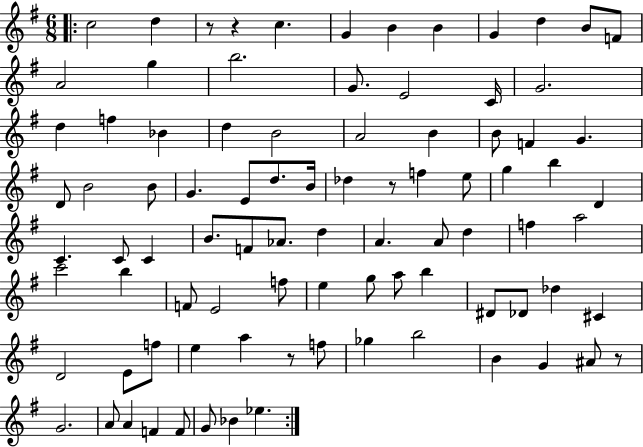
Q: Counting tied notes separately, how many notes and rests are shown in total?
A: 89